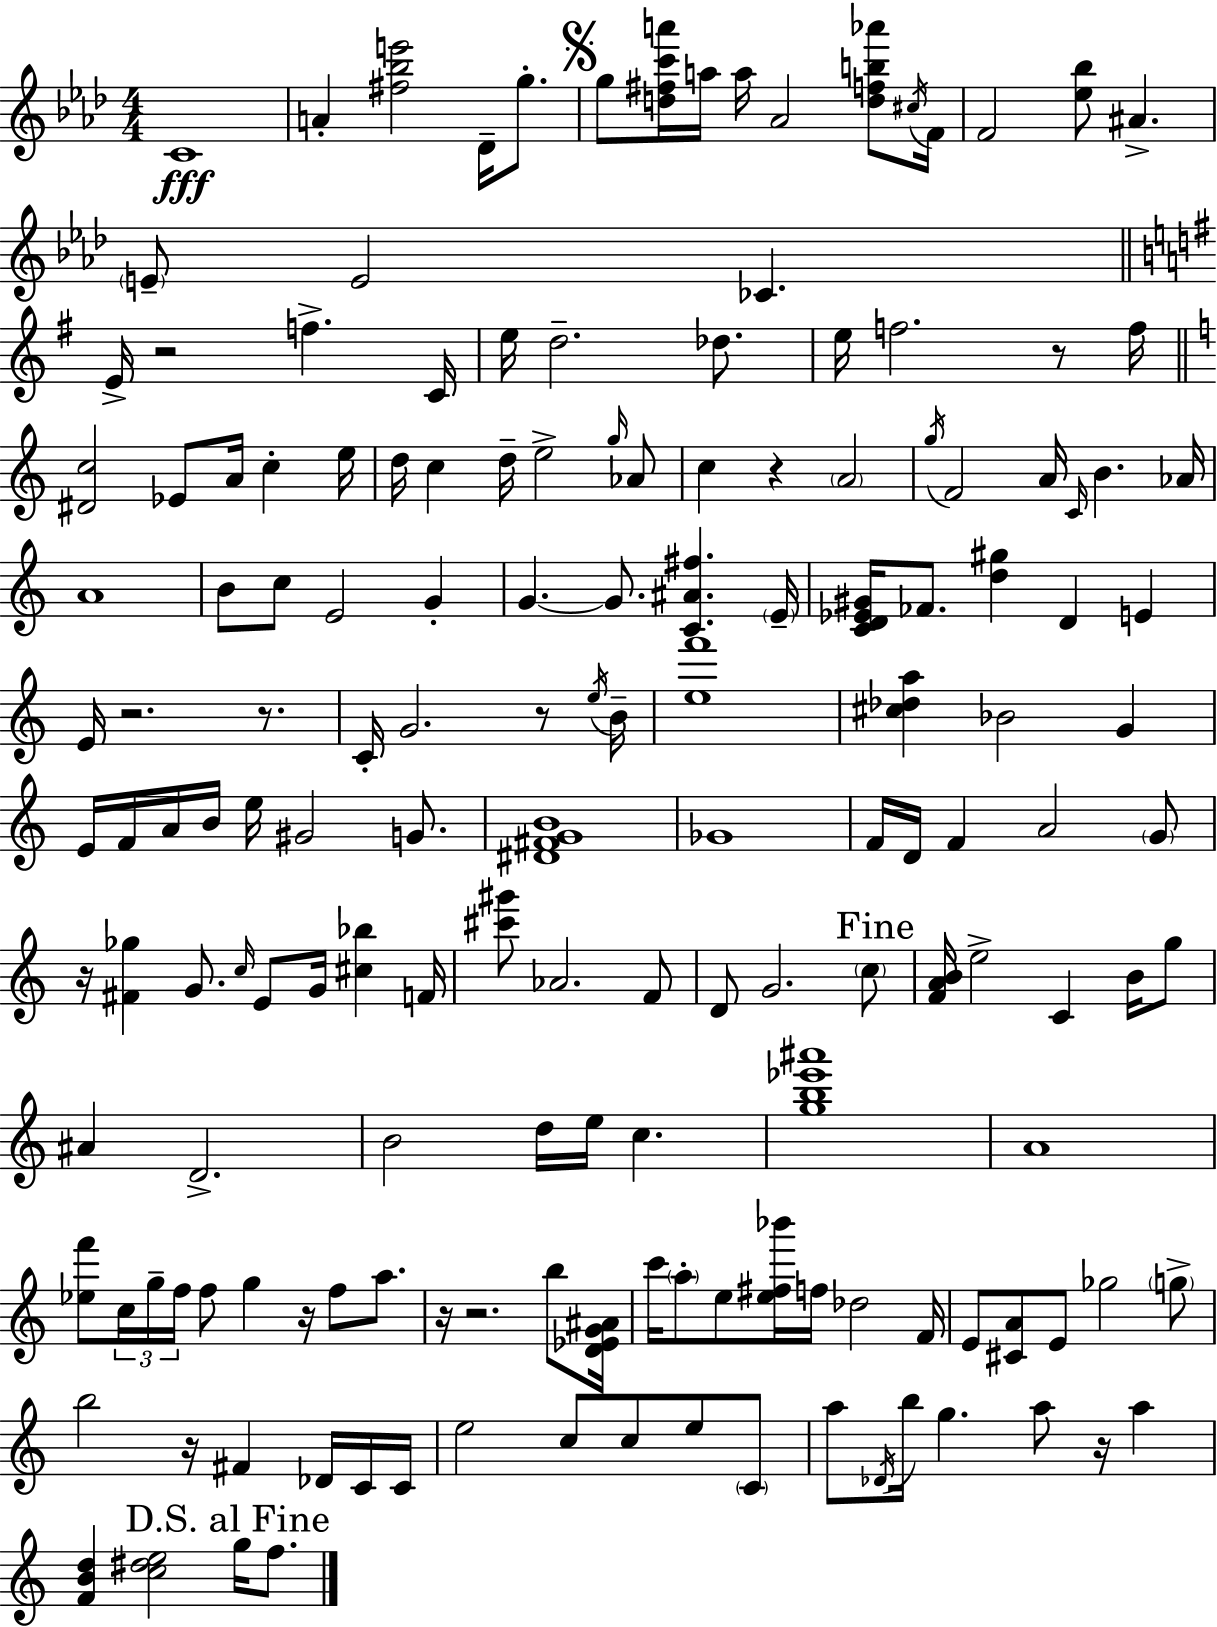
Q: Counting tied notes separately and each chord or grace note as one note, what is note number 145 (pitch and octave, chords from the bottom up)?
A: B5